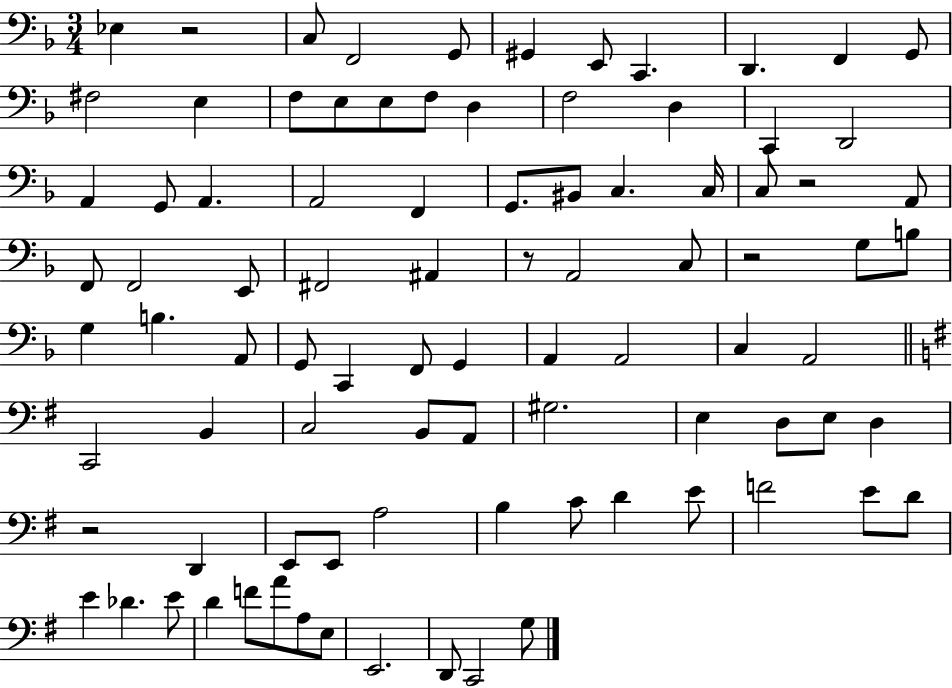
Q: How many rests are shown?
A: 5